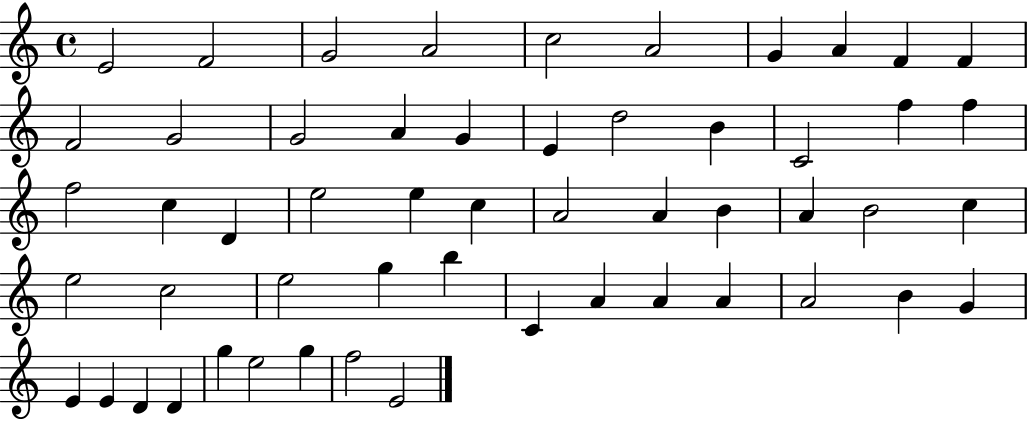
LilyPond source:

{
  \clef treble
  \time 4/4
  \defaultTimeSignature
  \key c \major
  e'2 f'2 | g'2 a'2 | c''2 a'2 | g'4 a'4 f'4 f'4 | \break f'2 g'2 | g'2 a'4 g'4 | e'4 d''2 b'4 | c'2 f''4 f''4 | \break f''2 c''4 d'4 | e''2 e''4 c''4 | a'2 a'4 b'4 | a'4 b'2 c''4 | \break e''2 c''2 | e''2 g''4 b''4 | c'4 a'4 a'4 a'4 | a'2 b'4 g'4 | \break e'4 e'4 d'4 d'4 | g''4 e''2 g''4 | f''2 e'2 | \bar "|."
}